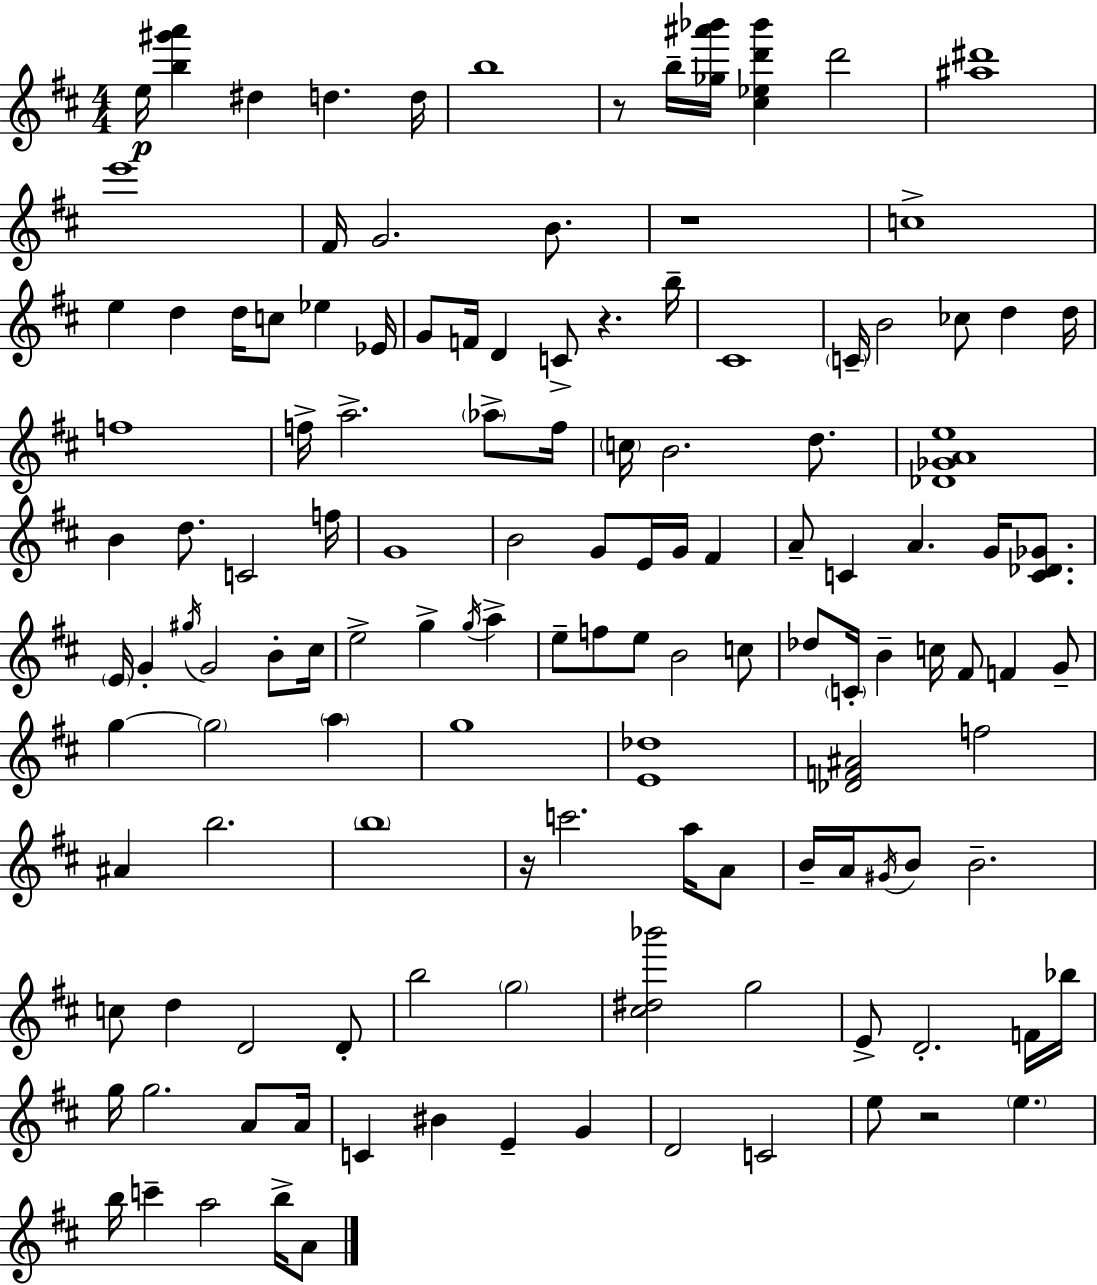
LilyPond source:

{
  \clef treble
  \numericTimeSignature
  \time 4/4
  \key d \major
  e''16\p <b'' gis''' a'''>4 dis''4 d''4. d''16 | b''1 | r8 b''16-- <ges'' ais''' bes'''>16 <cis'' ees'' d''' bes'''>4 d'''2 | <ais'' dis'''>1 | \break e'''1 | fis'16 g'2. b'8. | r1 | c''1-> | \break e''4 d''4 d''16 c''8 ees''4 ees'16 | g'8 f'16 d'4 c'8-> r4. b''16-- | cis'1 | \parenthesize c'16-- b'2 ces''8 d''4 d''16 | \break f''1 | f''16-> a''2.-> \parenthesize aes''8-> f''16 | \parenthesize c''16 b'2. d''8. | <des' ges' a' e''>1 | \break b'4 d''8. c'2 f''16 | g'1 | b'2 g'8 e'16 g'16 fis'4 | a'8-- c'4 a'4. g'16 <c' des' ges'>8. | \break \parenthesize e'16 g'4-. \acciaccatura { gis''16 } g'2 b'8-. cis''16 | e''2-> g''4-> \acciaccatura { g''16 } a''4-> | e''8-- f''8 e''8 b'2 c''8 | des''8 \parenthesize c'16-. b'4-- c''16 fis'8 f'4 g'8-- | \break g''4~ \parenthesize g''2 \parenthesize a''4 | g''1 | <e' des''>1 | <des' f' ais'>2 f''2 | \break ais'4 b''2. | \parenthesize b''1 | r16 c'''2. a''16 a'8 | b'16-- a'16 \acciaccatura { gis'16 } b'8 b'2.-- | \break c''8 d''4 d'2 d'8-. | b''2 \parenthesize g''2 | <cis'' dis'' bes'''>2 g''2 | e'8-> d'2.-. f'16 bes''16 | \break g''16 g''2. a'8 a'16 | c'4 bis'4 e'4-- g'4 | d'2 c'2 | e''8 r2 \parenthesize e''4. | \break b''16 c'''4-- a''2 b''16-> a'8 | \bar "|."
}